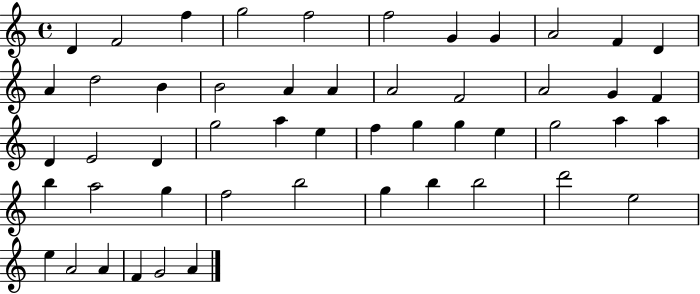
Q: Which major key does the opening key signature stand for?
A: C major